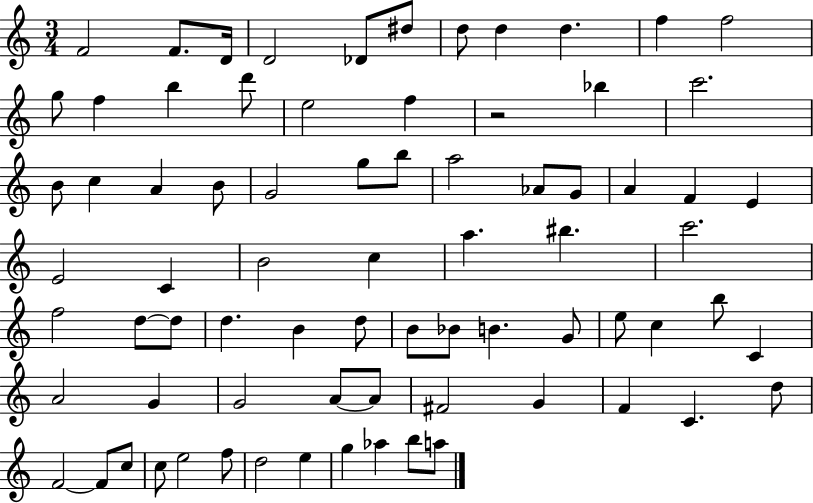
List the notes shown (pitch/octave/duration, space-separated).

F4/h F4/e. D4/s D4/h Db4/e D#5/e D5/e D5/q D5/q. F5/q F5/h G5/e F5/q B5/q D6/e E5/h F5/q R/h Bb5/q C6/h. B4/e C5/q A4/q B4/e G4/h G5/e B5/e A5/h Ab4/e G4/e A4/q F4/q E4/q E4/h C4/q B4/h C5/q A5/q. B#5/q. C6/h. F5/h D5/e D5/e D5/q. B4/q D5/e B4/e Bb4/e B4/q. G4/e E5/e C5/q B5/e C4/q A4/h G4/q G4/h A4/e A4/e F#4/h G4/q F4/q C4/q. D5/e F4/h F4/e C5/e C5/e E5/h F5/e D5/h E5/q G5/q Ab5/q B5/e A5/e